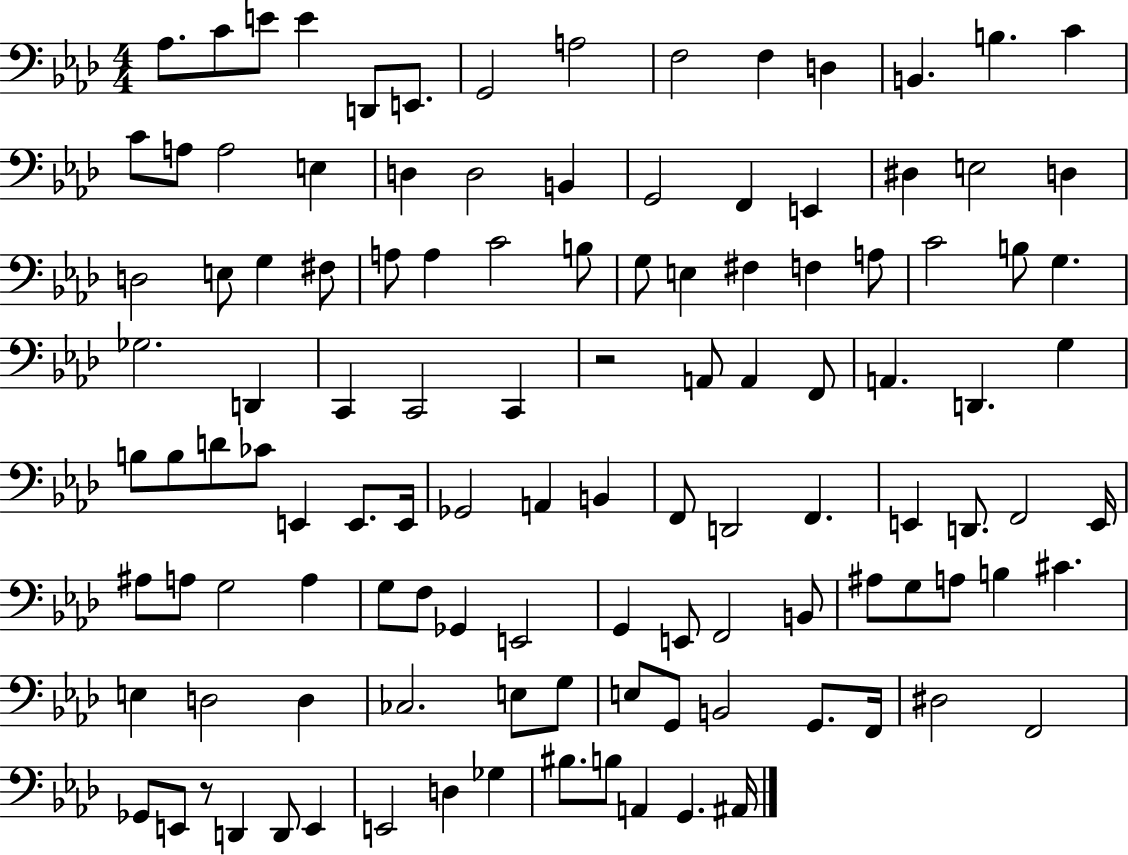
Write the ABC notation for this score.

X:1
T:
M:4/4
L:1/8
K:Ab clef=bass
A,3/2 C =E =E2 =D,, =E,,3/2 | G,,4 =A,4 | F,4 F,2 =D,2 | =B,,3 =B,3 C2 |
C =A, =A,4 =E,2 | =D,2 =D,4 =B,,2 | G,,4 F,,2 =E,,2 | ^D,2 =E,4 =D,2 |
=D,4 =E, G,2 ^F, | =A, =A,2 C4 =B, | G, =E,2 ^F,2 =F,2 =A, | C4 =B, G,3 |
_G,6 =D,,2 | C,,2 C,,4 C,,2 | z4 =A,, =A,,2 F,, | =A,,3 =D,,3 G,2 |
=B, =B, =D _C =E,,2 =E,,3/2 =E,,/2 | _G,,4 =A,,2 =B,,2 | F,, =D,,4 F,,3 | =E,,2 =D,,3/2 F,,4 =E,,/2 |
^A, =A, G,4 =A,2 | G, F, _G,,2 =E,,4 | G,,2 =E,, F,,4 =B,, | ^A, G, =A, =B,2 ^C3 |
=E,2 =D,4 =D,2 | _C,6 =E, G, | =E, G,, =B,,4 G,,3/2 F,,/2 | ^D,4 F,,4 |
_G,, =E,, z =D,,2 =D,, =E,,2 | =E,,4 =D,2 _G,2 | ^B,3/2 =B, =A,,2 G,,3 ^A,,/2 |]